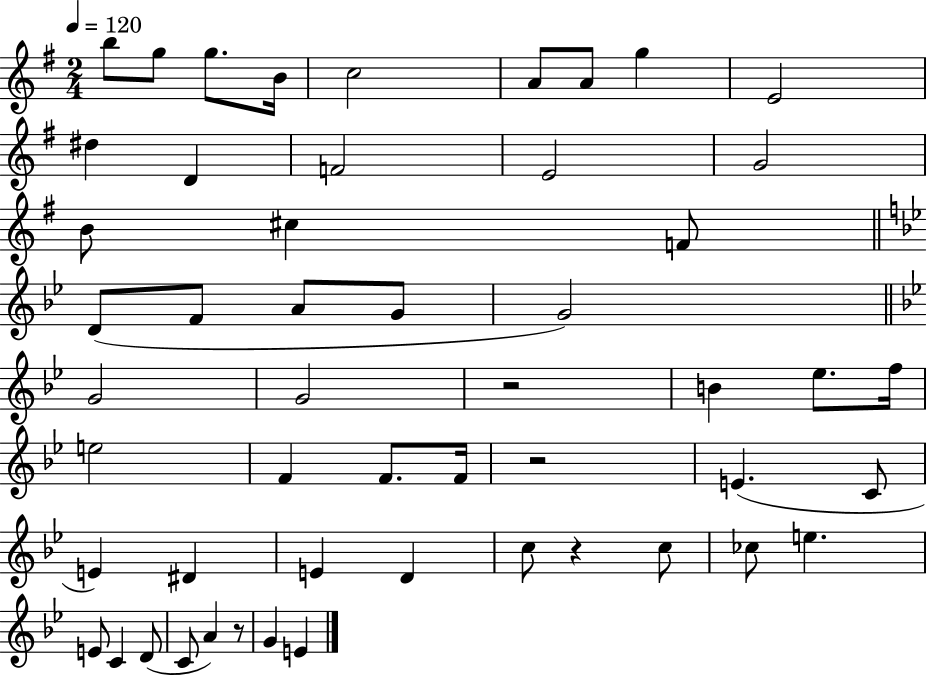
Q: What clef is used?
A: treble